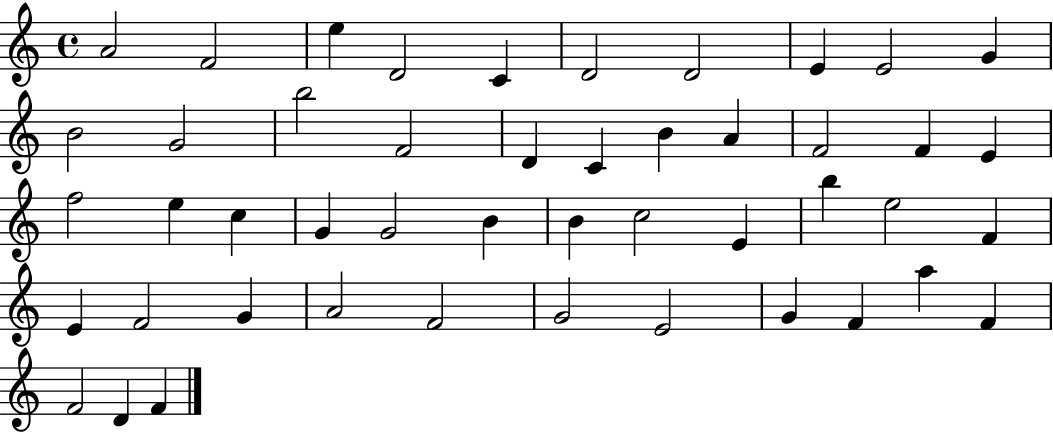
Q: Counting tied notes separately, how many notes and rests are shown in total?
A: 47